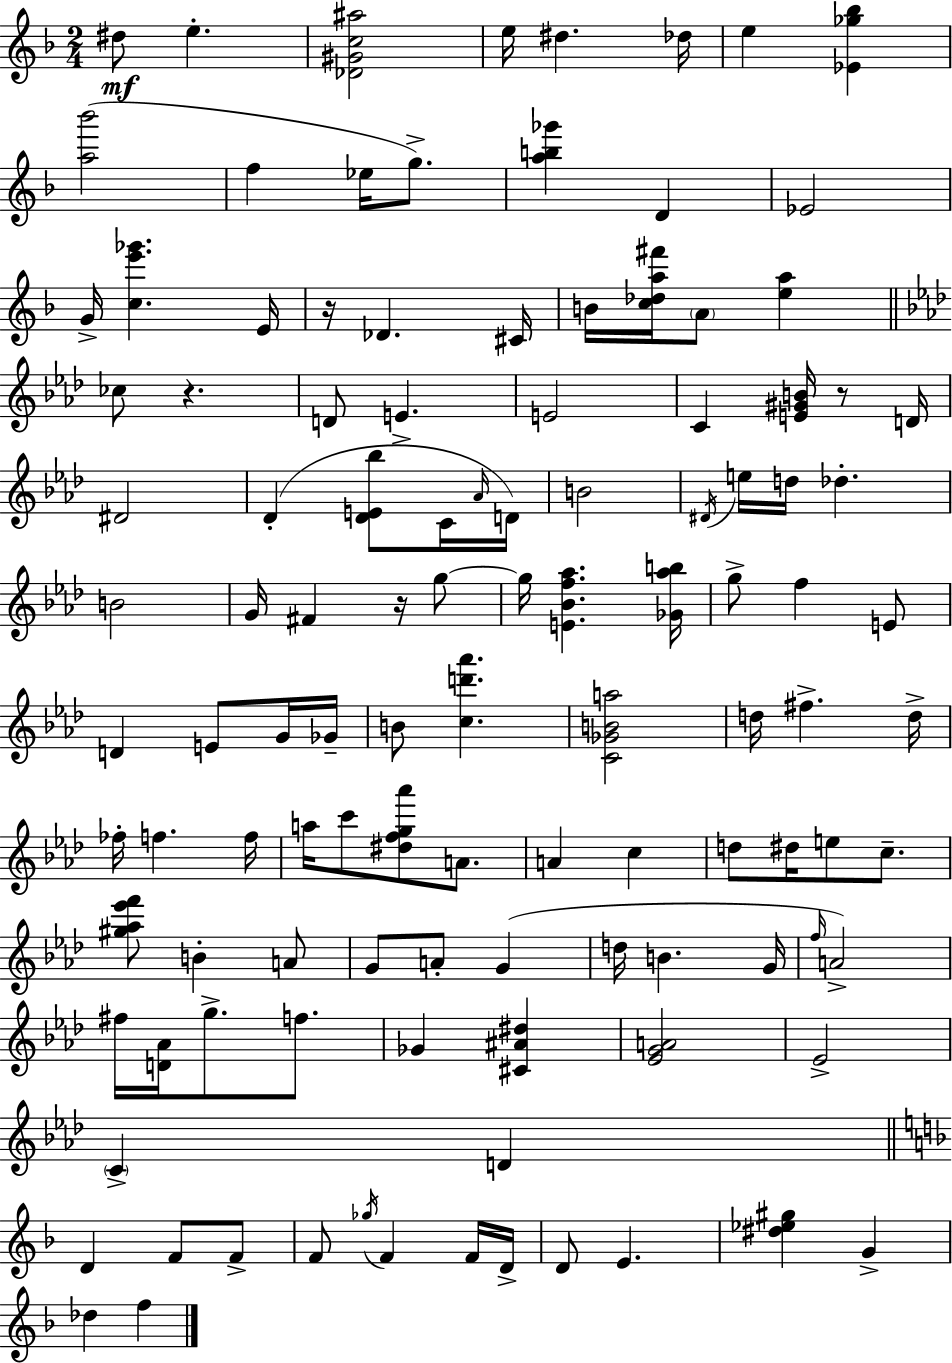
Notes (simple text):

D#5/e E5/q. [Db4,G#4,C5,A#5]/h E5/s D#5/q. Db5/s E5/q [Eb4,Gb5,Bb5]/q [A5,Bb6]/h F5/q Eb5/s G5/e. [A5,B5,Gb6]/q D4/q Eb4/h G4/s [C5,E6,Gb6]/q. E4/s R/s Db4/q. C#4/s B4/s [C5,Db5,A5,F#6]/s A4/e [E5,A5]/q Cb5/e R/q. D4/e E4/q. E4/h C4/q [E4,G#4,B4]/s R/e D4/s D#4/h Db4/q [Db4,E4,Bb5]/e C4/s {Ab4/s} D4/s B4/h {D#4/s} E5/s D5/s Db5/q. B4/h G4/s F#4/q R/s G5/e G5/s [E4,Bb4,F5,Ab5]/q. [Gb4,Ab5,B5]/s G5/e F5/q E4/e D4/q E4/e G4/s Gb4/s B4/e [C5,D6,Ab6]/q. [C4,Gb4,B4,A5]/h D5/s F#5/q. D5/s Fb5/s F5/q. F5/s A5/s C6/e [D#5,F5,G5,Ab6]/e A4/e. A4/q C5/q D5/e D#5/s E5/e C5/e. [G#5,Ab5,Eb6,F6]/e B4/q A4/e G4/e A4/e G4/q D5/s B4/q. G4/s {F5/s} A4/h F#5/s [D4,Ab4]/s G5/e. F5/e. Gb4/q [C#4,A#4,D#5]/q [Eb4,G4,A4]/h Eb4/h C4/q D4/q D4/q F4/e F4/e F4/e {Gb5/s} F4/q F4/s D4/s D4/e E4/q. [D#5,Eb5,G#5]/q G4/q Db5/q F5/q